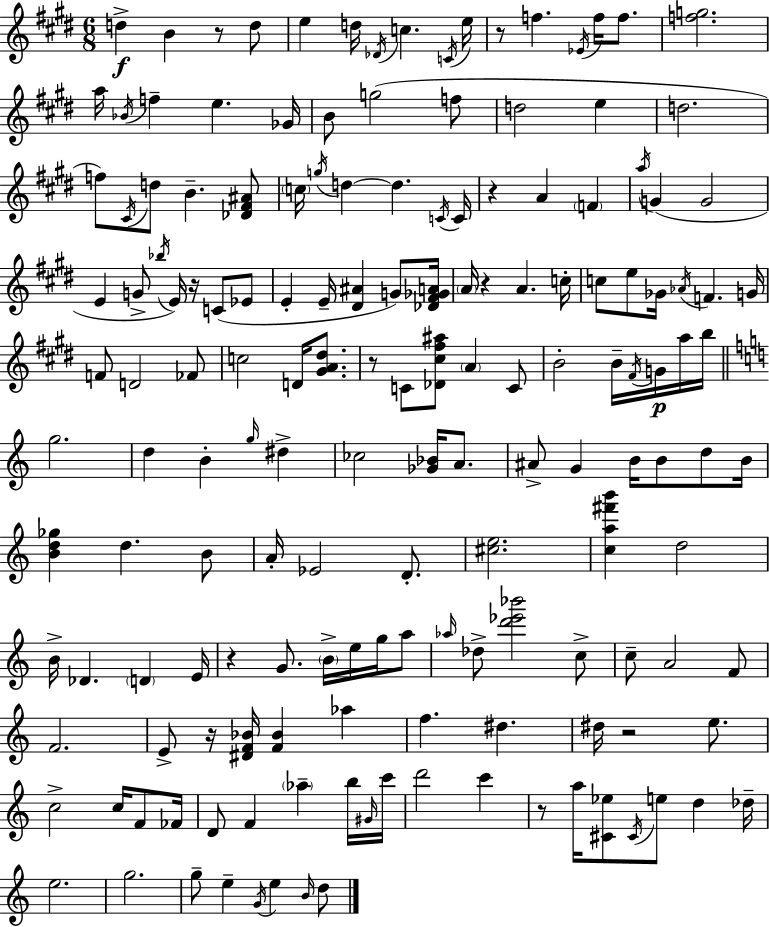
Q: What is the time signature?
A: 6/8